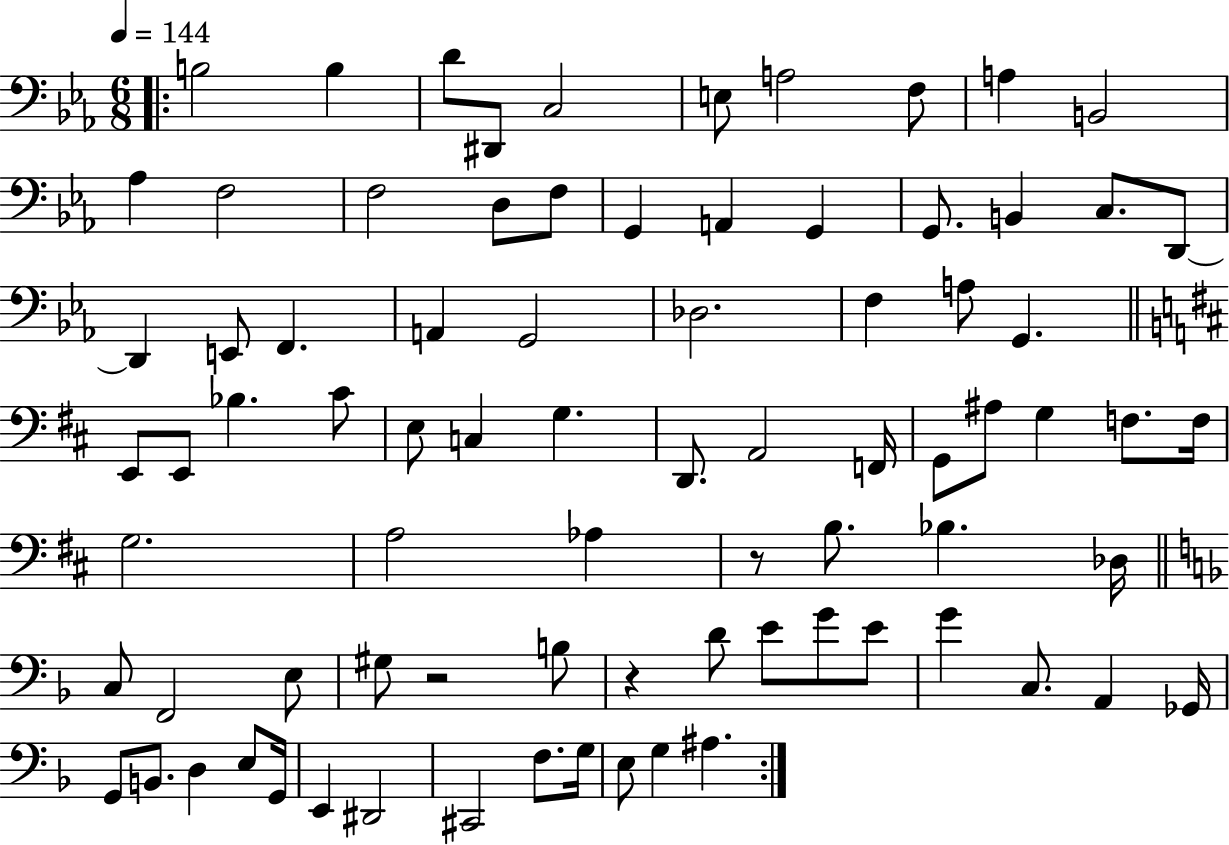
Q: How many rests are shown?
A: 3